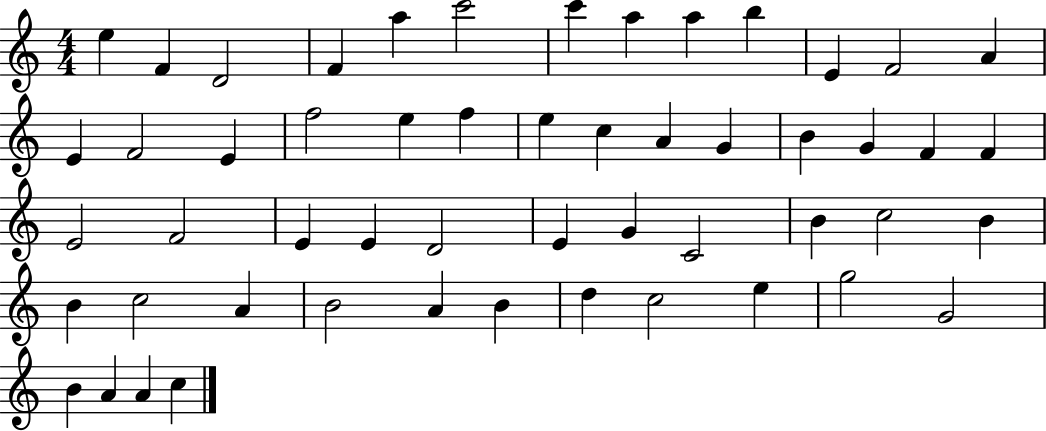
E5/q F4/q D4/h F4/q A5/q C6/h C6/q A5/q A5/q B5/q E4/q F4/h A4/q E4/q F4/h E4/q F5/h E5/q F5/q E5/q C5/q A4/q G4/q B4/q G4/q F4/q F4/q E4/h F4/h E4/q E4/q D4/h E4/q G4/q C4/h B4/q C5/h B4/q B4/q C5/h A4/q B4/h A4/q B4/q D5/q C5/h E5/q G5/h G4/h B4/q A4/q A4/q C5/q